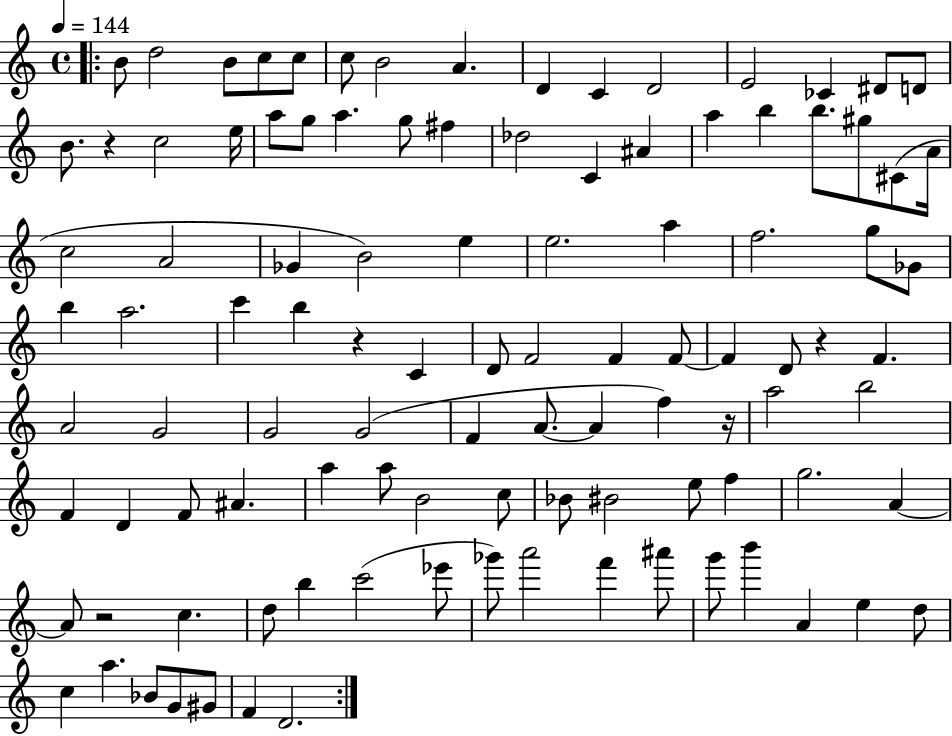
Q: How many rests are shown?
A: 5